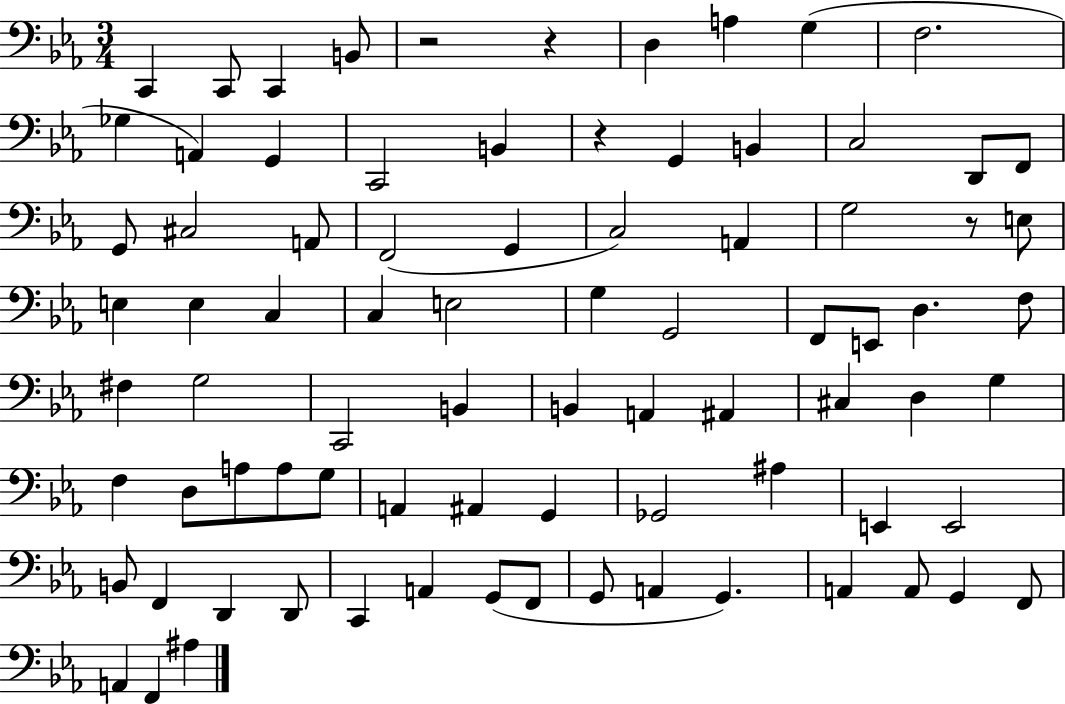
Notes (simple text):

C2/q C2/e C2/q B2/e R/h R/q D3/q A3/q G3/q F3/h. Gb3/q A2/q G2/q C2/h B2/q R/q G2/q B2/q C3/h D2/e F2/e G2/e C#3/h A2/e F2/h G2/q C3/h A2/q G3/h R/e E3/e E3/q E3/q C3/q C3/q E3/h G3/q G2/h F2/e E2/e D3/q. F3/e F#3/q G3/h C2/h B2/q B2/q A2/q A#2/q C#3/q D3/q G3/q F3/q D3/e A3/e A3/e G3/e A2/q A#2/q G2/q Gb2/h A#3/q E2/q E2/h B2/e F2/q D2/q D2/e C2/q A2/q G2/e F2/e G2/e A2/q G2/q. A2/q A2/e G2/q F2/e A2/q F2/q A#3/q